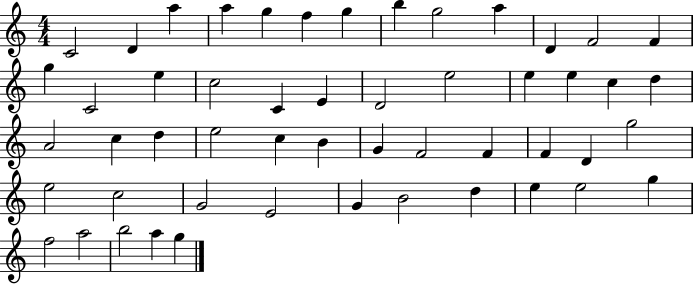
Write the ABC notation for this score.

X:1
T:
M:4/4
L:1/8
K:C
C4 D2 a2 | a2 g2 f2 g2 | b2 g4 a2 | D2 F4 F2 |
g2 C4 e2 | c4 C2 E2 | D4 e4 | e2 e2 c2 d2 |
A4 c2 d2 | e4 c2 B2 | G2 F4 F2 | F2 D2 g4 |
e4 c4 | G4 E4 | G2 B4 d2 | e2 e4 g2 |
f4 a4 | b4 a2 g2 |]